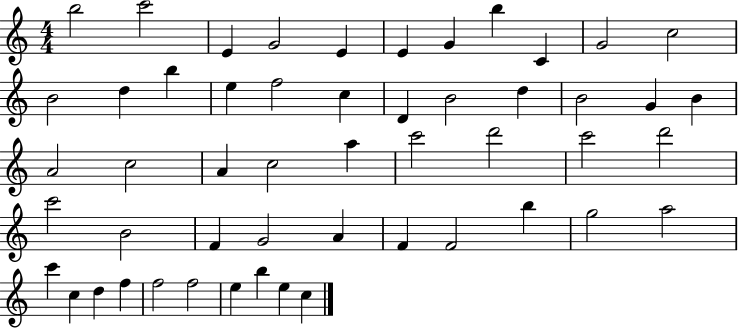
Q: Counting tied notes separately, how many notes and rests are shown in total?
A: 52